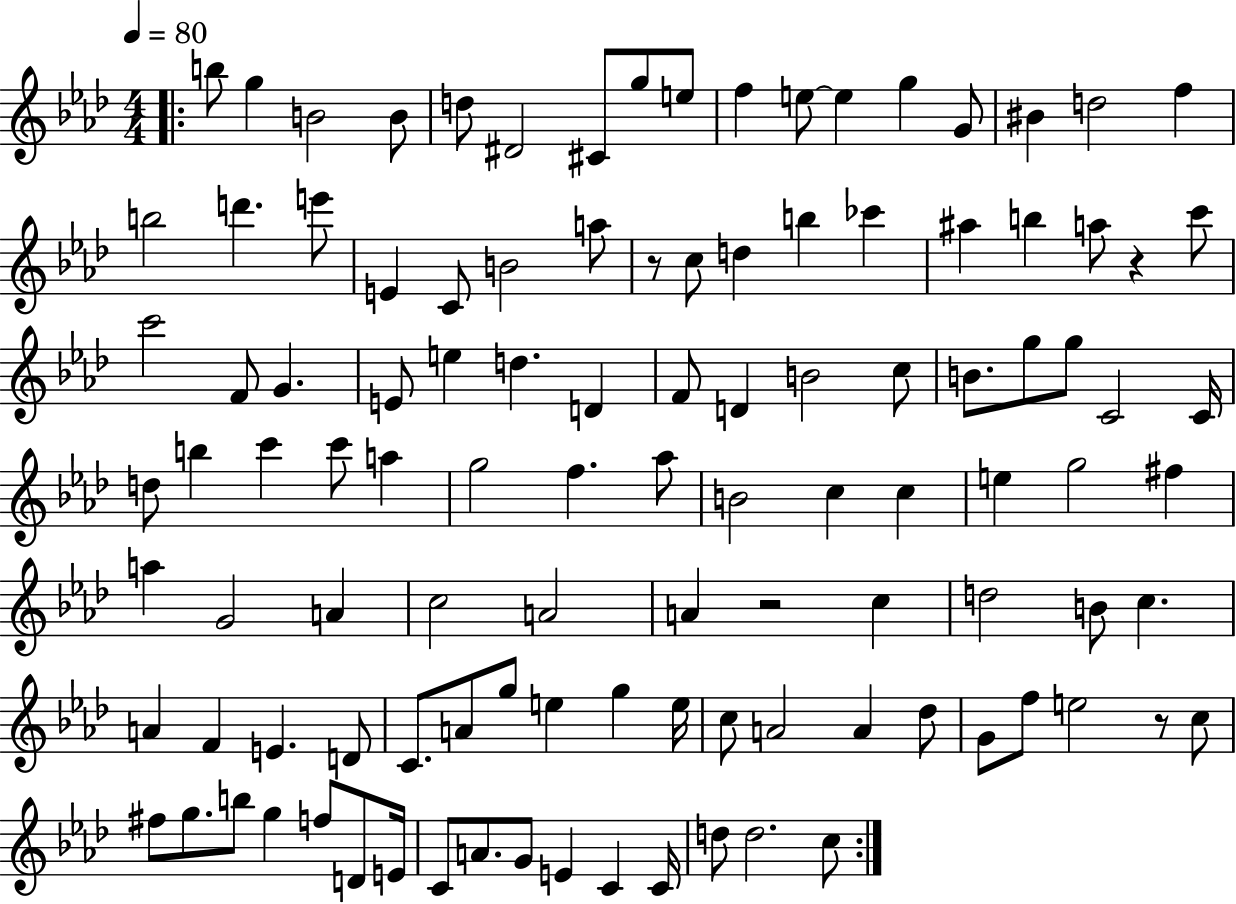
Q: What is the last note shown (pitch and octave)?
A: C5